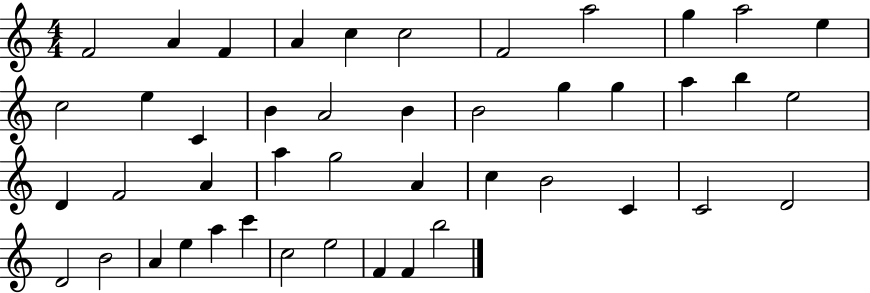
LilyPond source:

{
  \clef treble
  \numericTimeSignature
  \time 4/4
  \key c \major
  f'2 a'4 f'4 | a'4 c''4 c''2 | f'2 a''2 | g''4 a''2 e''4 | \break c''2 e''4 c'4 | b'4 a'2 b'4 | b'2 g''4 g''4 | a''4 b''4 e''2 | \break d'4 f'2 a'4 | a''4 g''2 a'4 | c''4 b'2 c'4 | c'2 d'2 | \break d'2 b'2 | a'4 e''4 a''4 c'''4 | c''2 e''2 | f'4 f'4 b''2 | \break \bar "|."
}